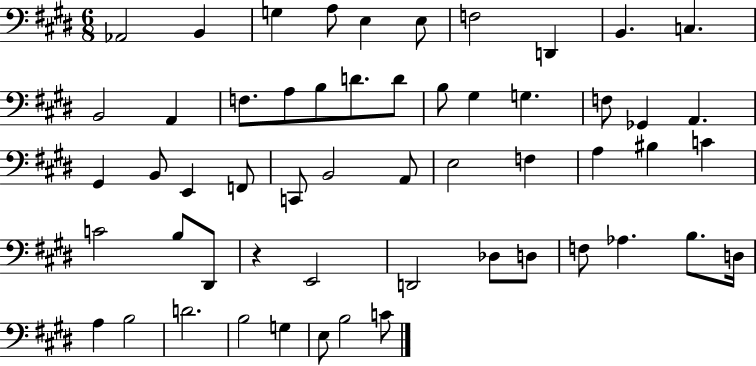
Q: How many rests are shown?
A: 1